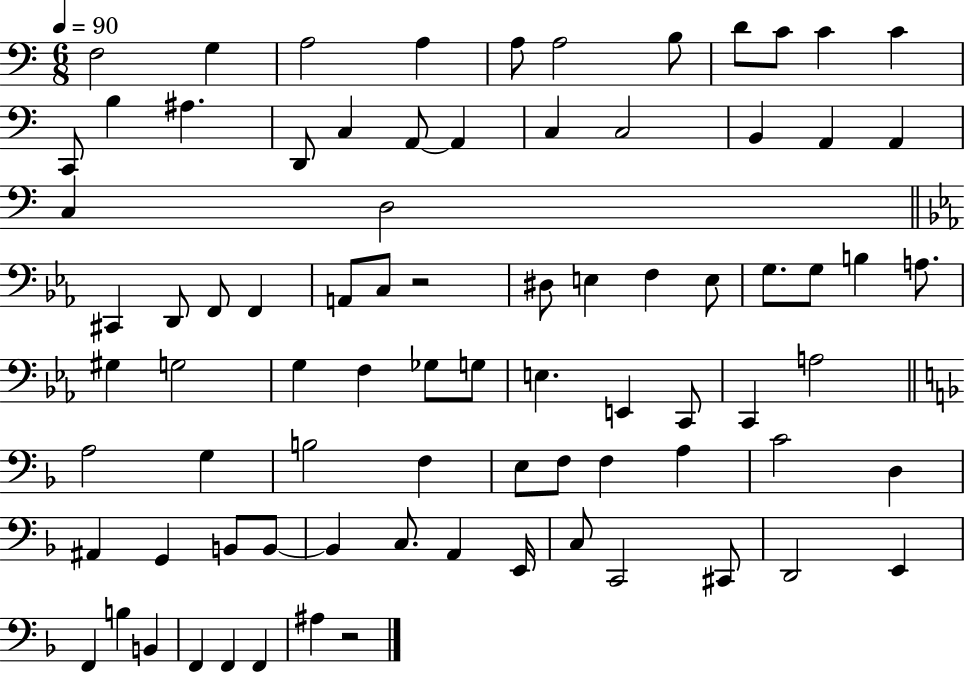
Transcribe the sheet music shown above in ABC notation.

X:1
T:
M:6/8
L:1/8
Q:1/4=90
K:C clef=bass
F,4 G,2 | A,4 A,2 | A, A,4 B, | D C C2 C2 |
C,, B,2 ^A,3 | D,, C,2 A,,- A,,2 | C,2 C,4 | B,,2 A,,2 A,,2 |
C,2 D,4 ||
K:Cm clef=bass
^C,,2 D,, F,, F,,2 | =A,, C, z4 | ^D, =E,2 F,2 =E, | G,3/2 G, =B,2 =A,3/2 |
^G,2 =G,4 | G,2 F,2 _G, =G, | =E,3 =E,,2 C,, | C,,2 =A,4 ||
K:F clef=bass
A,4 G,2 | =B,4 F,2 | E, F, F,2 A,2 | C4 D,2 |
^A,,2 G,,2 =B,, =B,,- | =B,,2 C,3/2 A,,2 E,,/2 | C, C,,4 ^C,, | D,,4 E,,2 |
F,,2 =B,2 =B,,2 | F,,2 F,,2 F,,2 | ^A,2 z4 |]